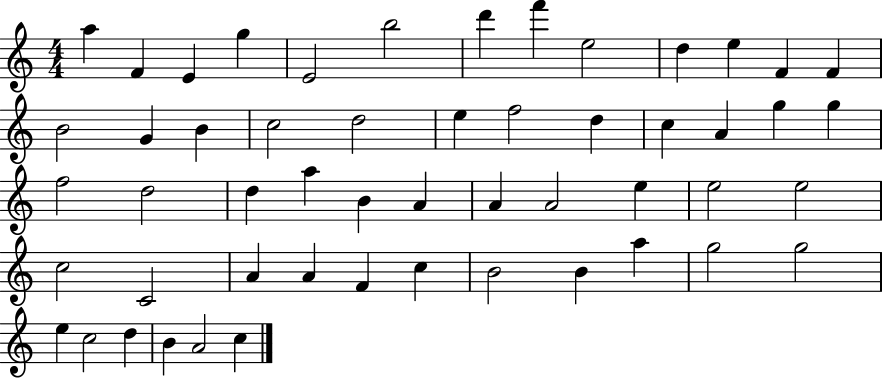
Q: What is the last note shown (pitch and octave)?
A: C5